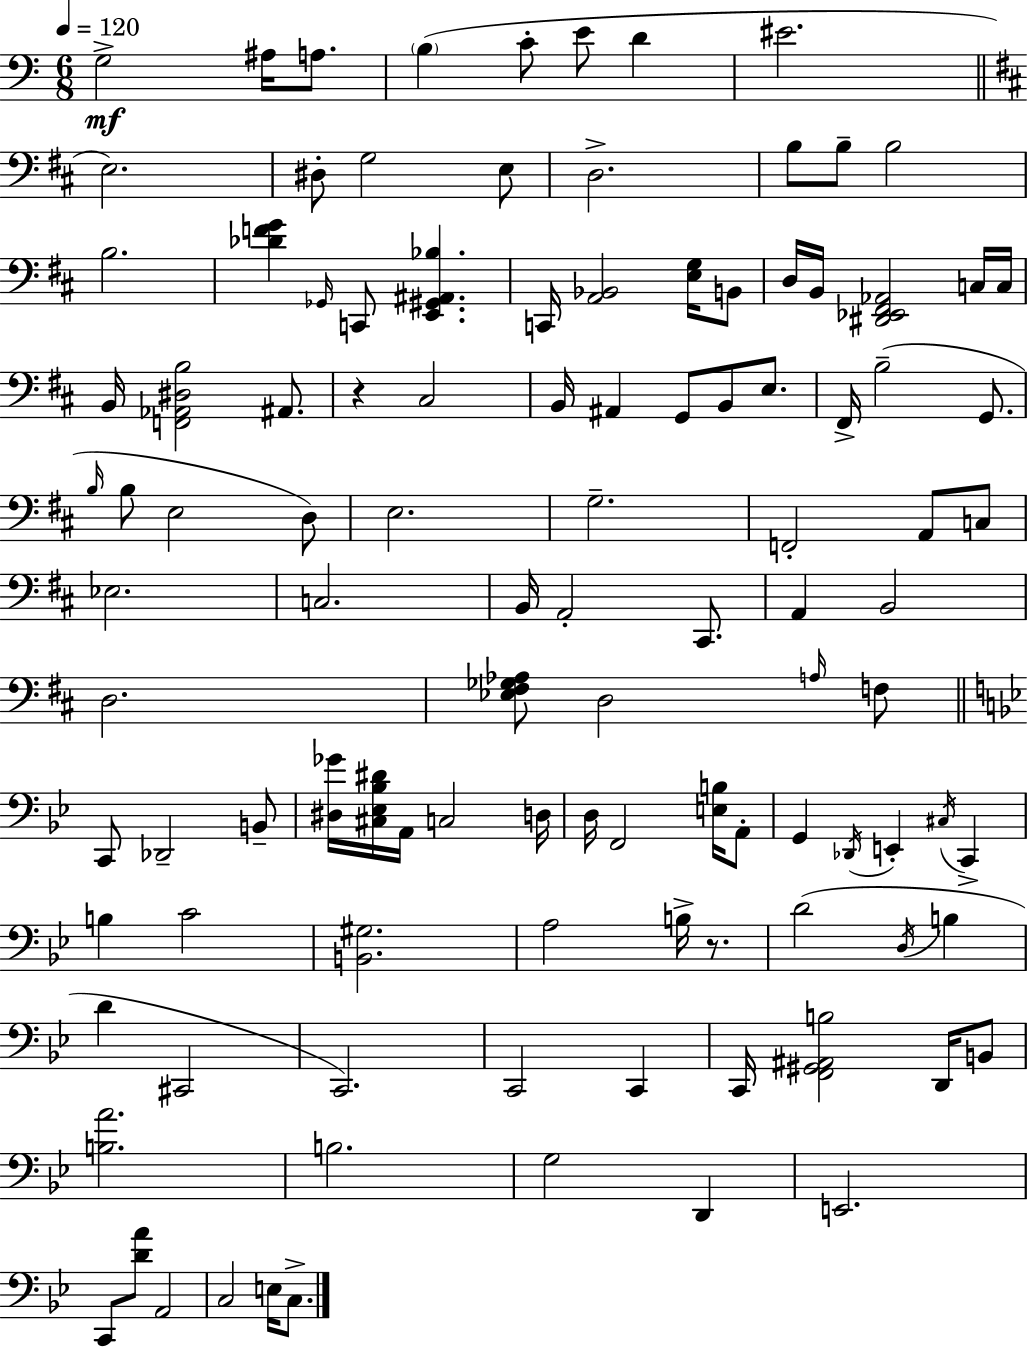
X:1
T:
M:6/8
L:1/8
Q:1/4=120
K:Am clef=bass
!mf!!accent!G,4 ^A,/2 =A,3/2 | (B,2 .C E D2 | ^E6 ||
K:D clef=bass
E,6) | .^D, G,4 E, | !accent!D,6 | B, !tenuto!B, B,4 |
B,6 | [_D=FG]2 {_G,,/2} =C,, [E,,^G,,^A,,_B,]3 | =C,,/2 [A,,_B,,]4 [E,G,]/2 =B,, | D,/2 B,,/2 [^D,,_E,,F,,_A,,]4 =C,/2 =C,/2 |
B,,/2 [=F,,_A,,^D,B,]4 ^A,,3/2 | z2 C,4 | B,,/2 ^A,,2 G,, B,, E,3/2 | !accent!F,,/2 (!tenuto!B,4 G,,3/2 |
{B,/2} B, E,4 D,) | E,6 | !tenuto!G,6 | .=F,,4 A,, =C, |
_E,6 | =C,6 | B,,/2 .A,,4 C,,3/2 | A,,2 B,,4 |
D,6 | [_E,F,_G,_A,] D,4 {=A,/2} =F, ||
K:Gm clef=bass
C,, !tenuto!_D,,4 !tenuto!=B,, | [^D,_G]/2 [^C,E,B,^D]/2 A,,/2 =C,4 =D,/2 | D,/2 F,,4 [=E,=B,]/2 .A,, | G,,2 {/_D,,/2} .=E,,2 {/^C,/2} !accent!=C,,2 |
=B,2 C4 | [=B,,^G,]6 | A,4 !accent!=B,/2 z3/2 | (D4 {/D,/2} =B,2 |
D2 ^C,,4 | C,,6) | C,,4 C,,2 | C,,/2 [F,,^G,,^A,,=B,]4 D,,/2 =B,, |
[=B,A]6 | =B,6 | G,4 D,,2 | =E,,6 |
C,, [DA] A,,4 | C,4 =E,/2 !accent!C,3/2 |]